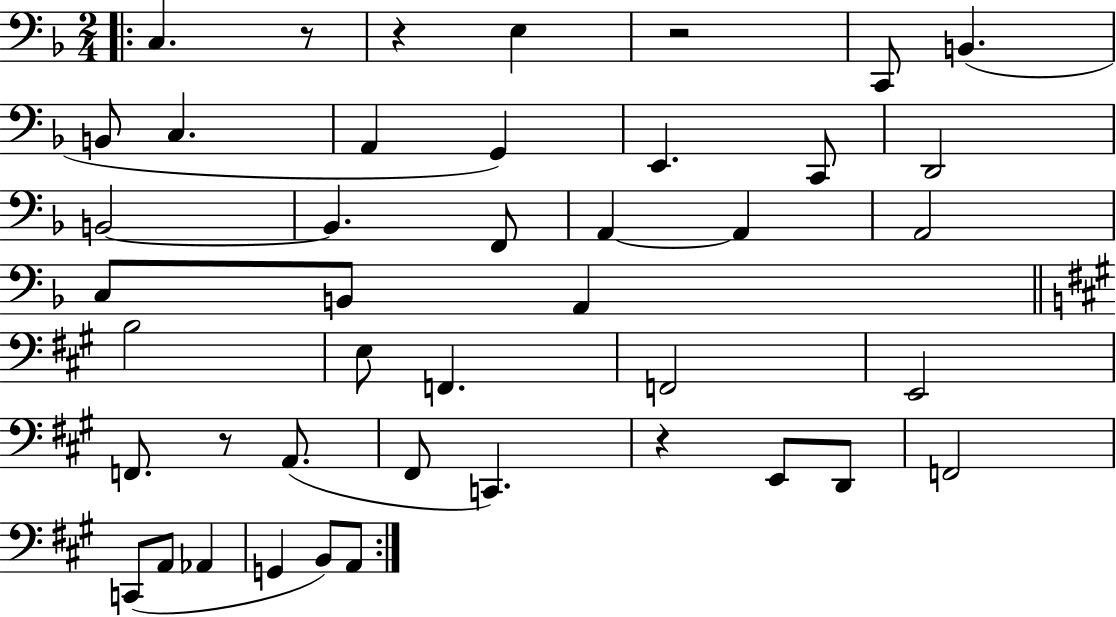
C3/q. R/e R/q E3/q R/h C2/e B2/q. B2/e C3/q. A2/q G2/q E2/q. C2/e D2/h B2/h B2/q. F2/e A2/q A2/q A2/h C3/e B2/e A2/q B3/h E3/e F2/q. F2/h E2/h F2/e. R/e A2/e. F#2/e C2/q. R/q E2/e D2/e F2/h C2/e A2/e Ab2/q G2/q B2/e A2/e